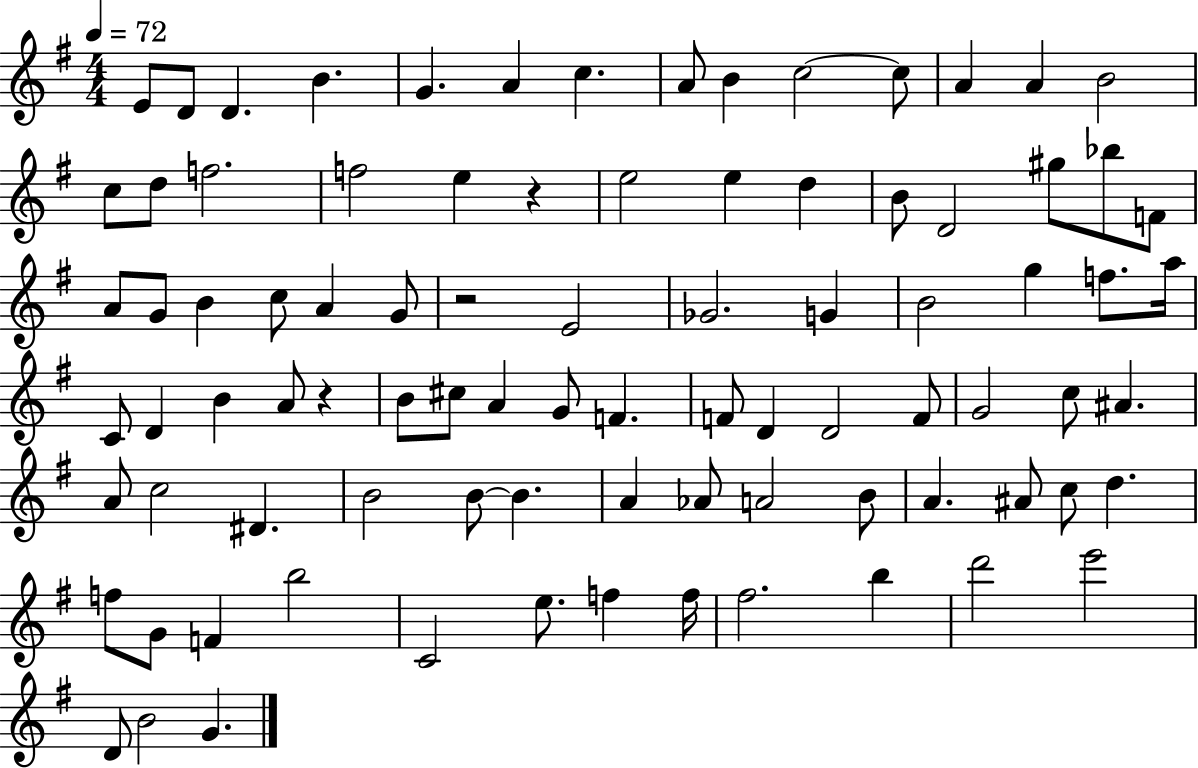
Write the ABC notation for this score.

X:1
T:
M:4/4
L:1/8
Q:1/4=72
K:G
E D D3 B3 | G3 A2 c3 | A B2 c4- c | A2 A2 B4 |
c d =f6 | =f4 e2 z2 | e4 e2 d2 | B D4 ^g _b =F |
A G B2 c A2 G | z4 E4 | _G6 =G2 | B4 g2 =f3/2 a/2 |
C D2 B2 A z2 | B ^c A2 G =F3 | =F D2 D4 =F | G4 c ^A3 |
A c4 ^D3 | B4 B- B3 | A2 _A =A4 B | A3 ^A c d3 |
=f G =F2 b4 | C4 e3/2 =f2 =f/2 | f6 b2 | d'4 e'4 |
D B4 G3 |]